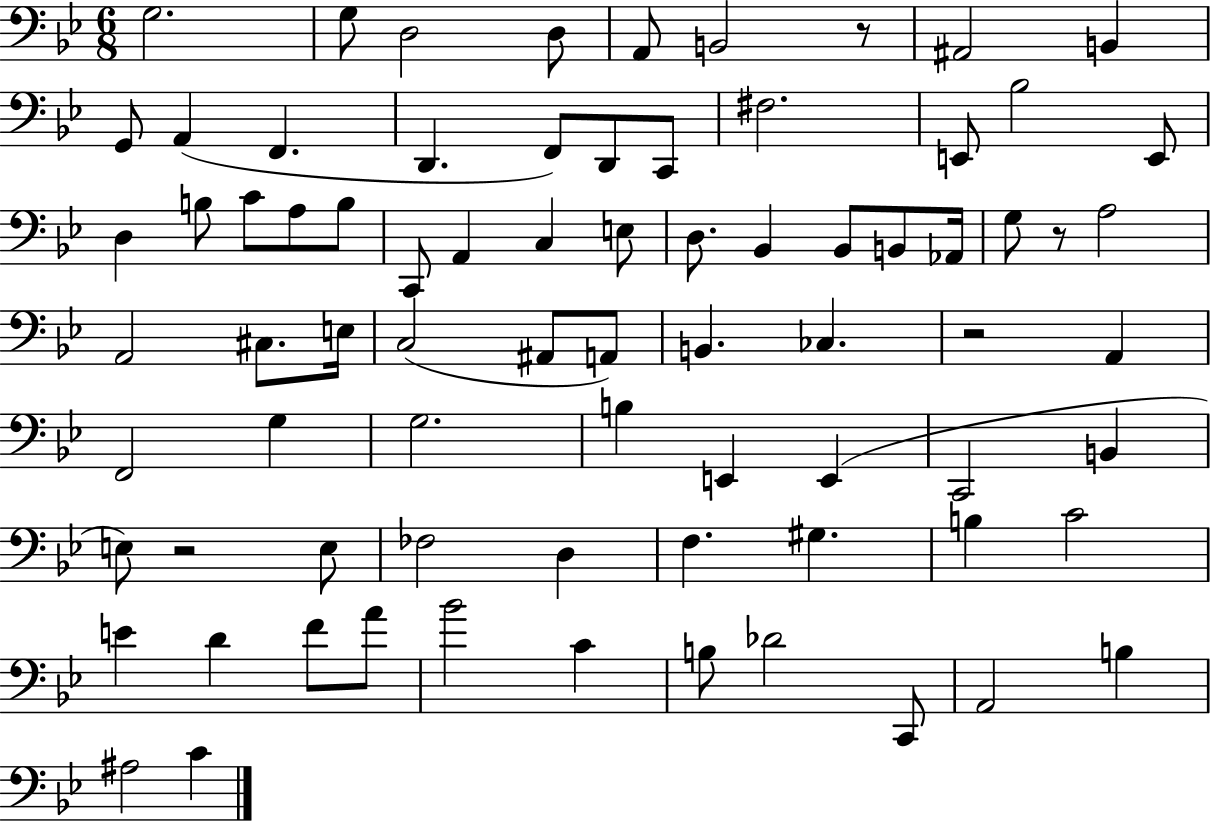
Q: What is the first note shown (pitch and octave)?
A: G3